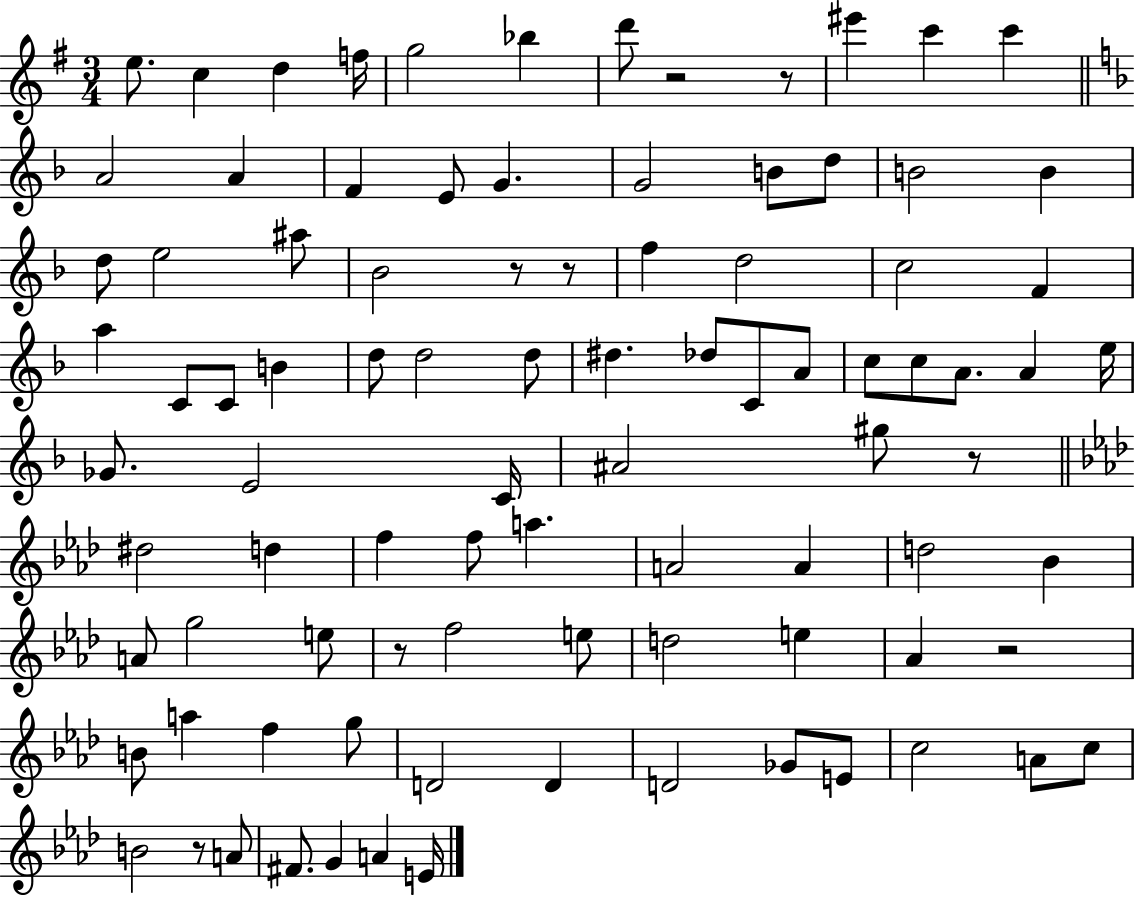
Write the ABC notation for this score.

X:1
T:
M:3/4
L:1/8
K:G
e3/2 c2 d2 =f/2 | g4 _b2 | d' z4 z | ^e'2 c'2 c'2 ||
K:F
A4 A2 | F2 E G3 | G4 =B d | =B4 =B2 |
d e4 ^a | B4 z z | f2 d4 | c4 F2 |
a2 C C =B2 | d d4 d | ^d3 _d C A | c c A3/2 A2 e/2 |
_G3/2 E4 C/2 | ^A4 ^g z ||
K:Fm
^d4 =d2 | f2 f =a3 | =A4 =A2 | =d4 B2 |
=A g4 =e | z f4 =e | =d4 =e2 | A2 z4 |
=B =a2 f2 g | =D4 =D2 | =D4 _G =E | c4 =A c |
=B4 z =A | ^F3/2 G2 =A2 =E/2 |]